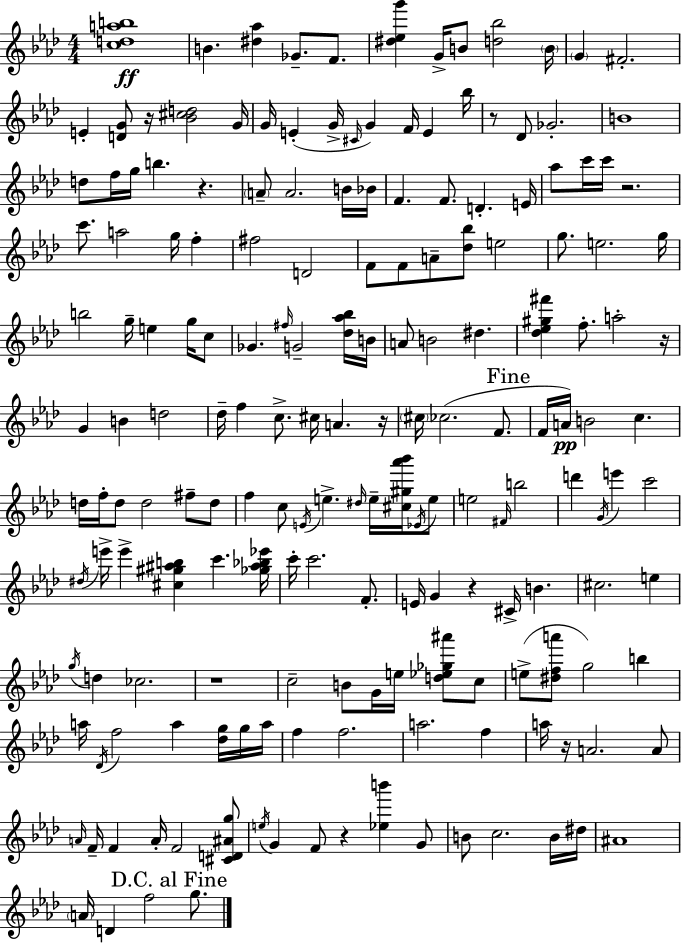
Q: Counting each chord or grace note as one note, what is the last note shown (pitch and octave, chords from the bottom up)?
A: G5